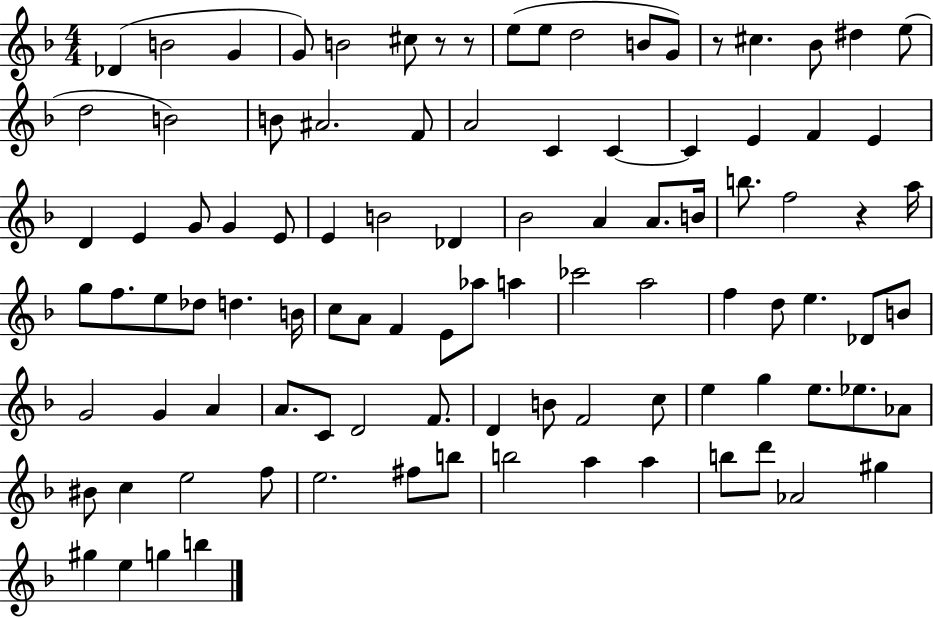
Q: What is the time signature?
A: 4/4